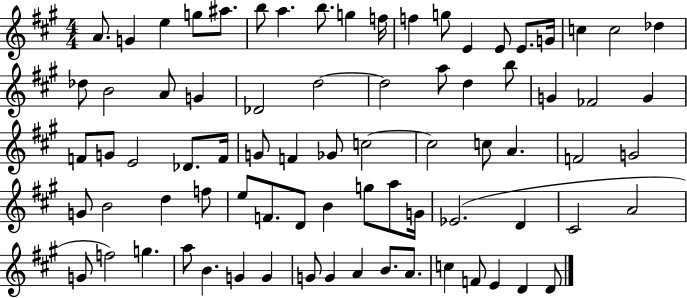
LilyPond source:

{
  \clef treble
  \numericTimeSignature
  \time 4/4
  \key a \major
  a'8. g'4 e''4 g''8 ais''8. | b''8 a''4. b''8. g''4 f''16 | f''4 g''8 e'4 e'8 e'8. g'16 | c''4 c''2 des''4 | \break des''8 b'2 a'8 g'4 | des'2 d''2~ | d''2 a''8 d''4 b''8 | g'4 fes'2 g'4 | \break f'8 g'8 e'2 des'8. f'16 | g'8 f'4 ges'8 c''2~ | c''2 c''8 a'4. | f'2 g'2 | \break g'8 b'2 d''4 f''8 | e''8 f'8. d'8 b'4 g''8 a''8 g'16 | ees'2.( d'4 | cis'2 a'2 | \break g'8 f''2) g''4. | a''8 b'4. g'4 g'4 | g'8 g'4 a'4 b'8. a'8. | c''4 f'8 e'4 d'4 d'8 | \break \bar "|."
}